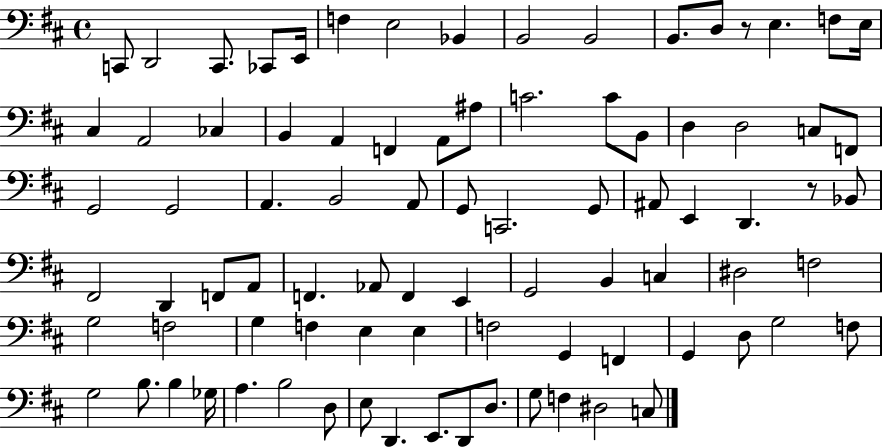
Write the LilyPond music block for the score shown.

{
  \clef bass
  \time 4/4
  \defaultTimeSignature
  \key d \major
  c,8 d,2 c,8. ces,8 e,16 | f4 e2 bes,4 | b,2 b,2 | b,8. d8 r8 e4. f8 e16 | \break cis4 a,2 ces4 | b,4 a,4 f,4 a,8 ais8 | c'2. c'8 b,8 | d4 d2 c8 f,8 | \break g,2 g,2 | a,4. b,2 a,8 | g,8 c,2. g,8 | ais,8 e,4 d,4. r8 bes,8 | \break fis,2 d,4 f,8 a,8 | f,4. aes,8 f,4 e,4 | g,2 b,4 c4 | dis2 f2 | \break g2 f2 | g4 f4 e4 e4 | f2 g,4 f,4 | g,4 d8 g2 f8 | \break g2 b8. b4 ges16 | a4. b2 d8 | e8 d,4. e,8. d,8 d8. | g8 f4 dis2 c8 | \break \bar "|."
}